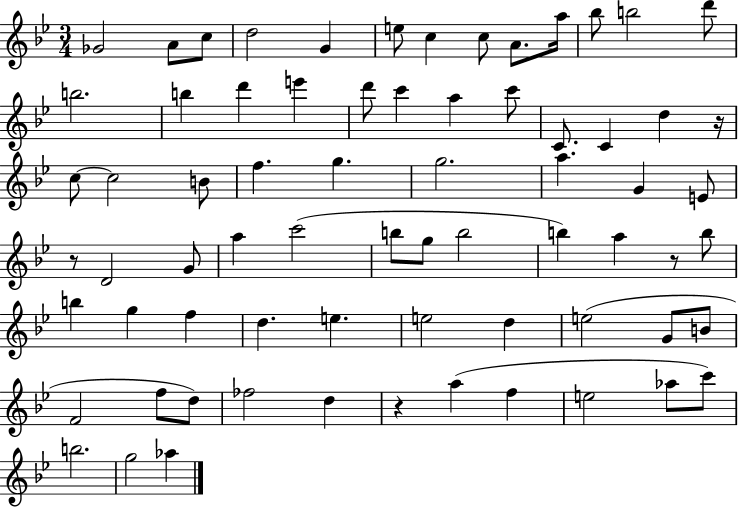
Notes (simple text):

Gb4/h A4/e C5/e D5/h G4/q E5/e C5/q C5/e A4/e. A5/s Bb5/e B5/h D6/e B5/h. B5/q D6/q E6/q D6/e C6/q A5/q C6/e C4/e. C4/q D5/q R/s C5/e C5/h B4/e F5/q. G5/q. G5/h. A5/q. G4/q E4/e R/e D4/h G4/e A5/q C6/h B5/e G5/e B5/h B5/q A5/q R/e B5/e B5/q G5/q F5/q D5/q. E5/q. E5/h D5/q E5/h G4/e B4/e F4/h F5/e D5/e Fb5/h D5/q R/q A5/q F5/q E5/h Ab5/e C6/e B5/h. G5/h Ab5/q